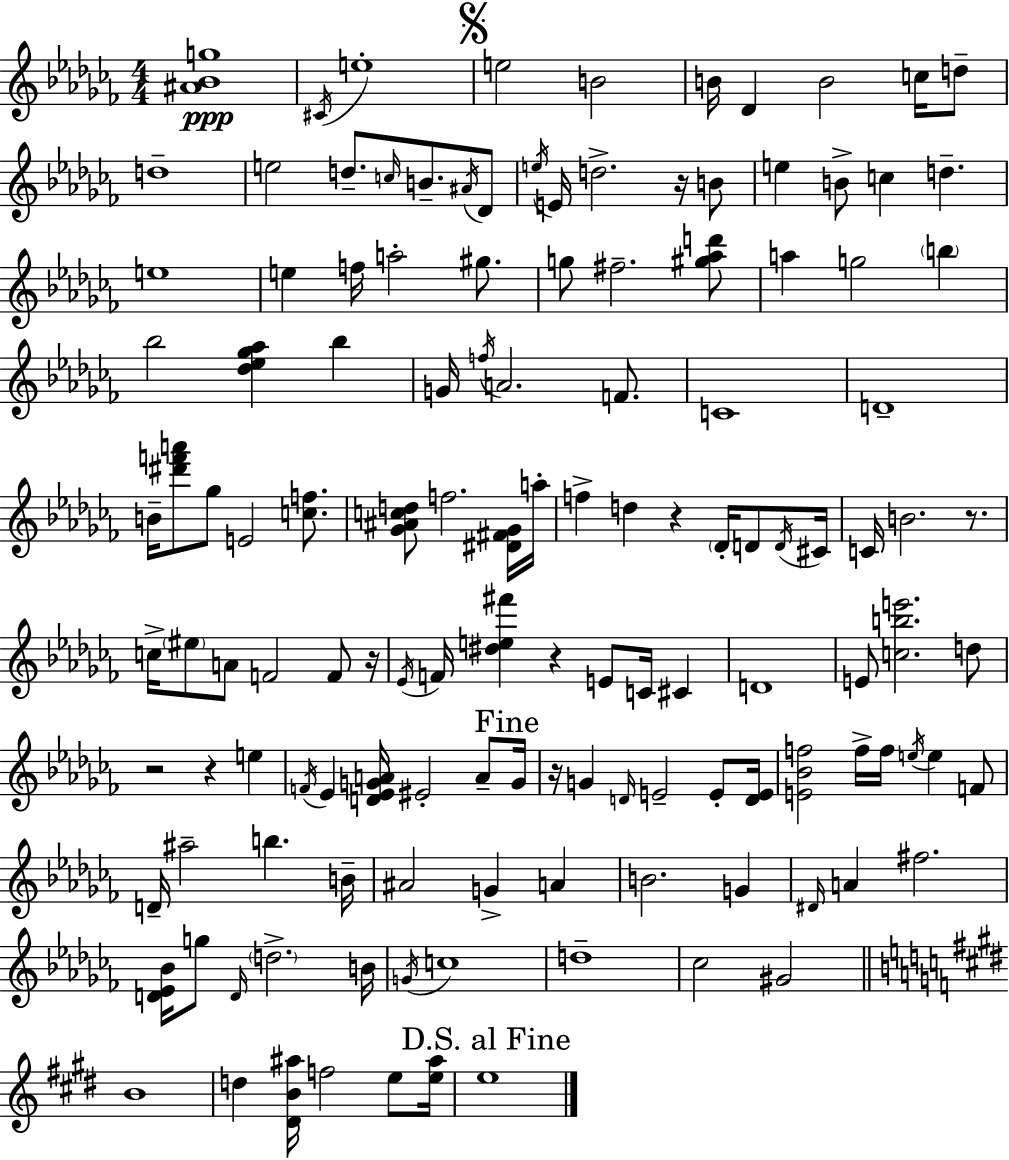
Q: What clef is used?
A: treble